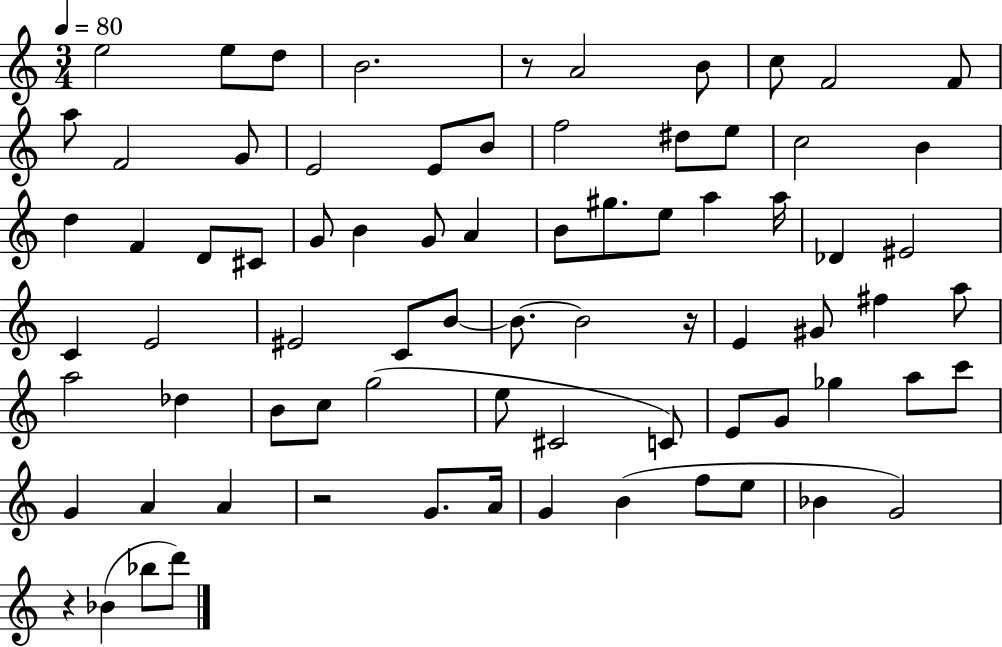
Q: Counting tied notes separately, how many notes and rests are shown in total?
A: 77